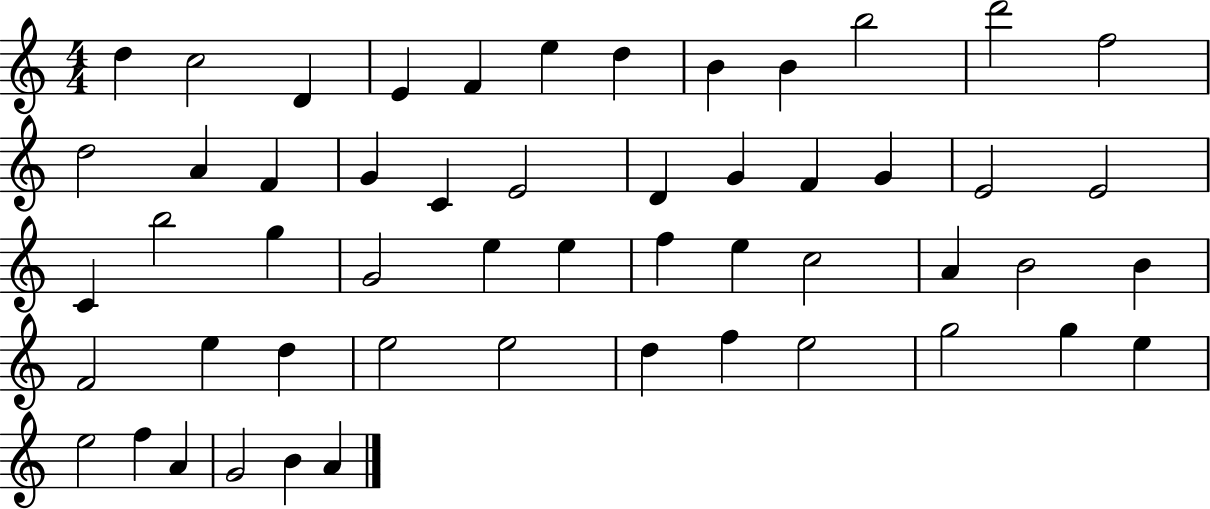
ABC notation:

X:1
T:
M:4/4
L:1/8
K:C
d2 c4 D2 | E2 F2 e2 d2 | B2 B2 b4 | d'4 f4 |
d4 A2 F2 | G2 C2 E4 | D2 G2 F2 G2 | E4 E4 |
C2 b4 g2 | G4 e2 e2 | f2 e2 c4 | A2 B4 B2 |
F4 e2 d2 | e4 e4 | d2 f2 e4 | g4 g2 e2 |
e4 f2 A2 | G4 B2 A2 |]